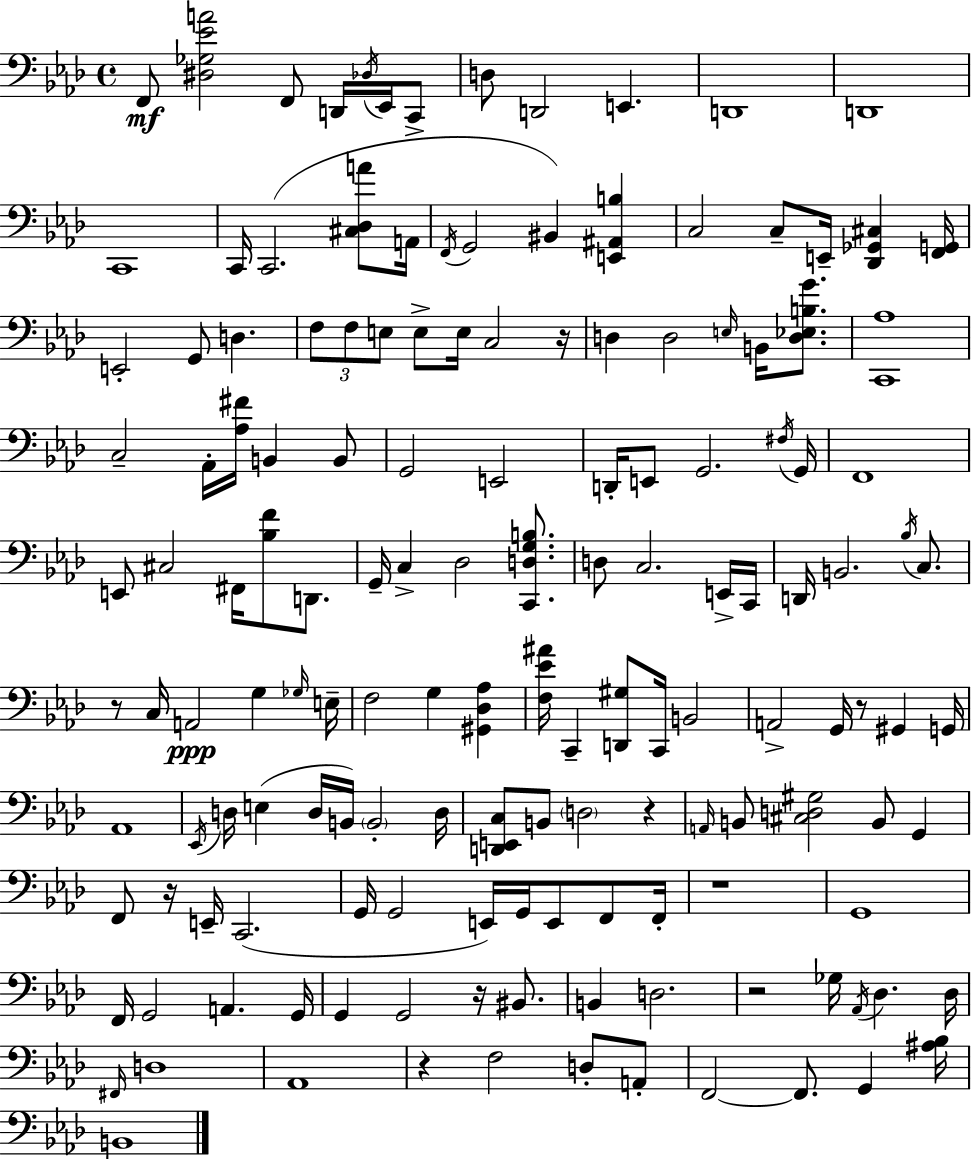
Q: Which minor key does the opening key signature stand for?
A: F minor